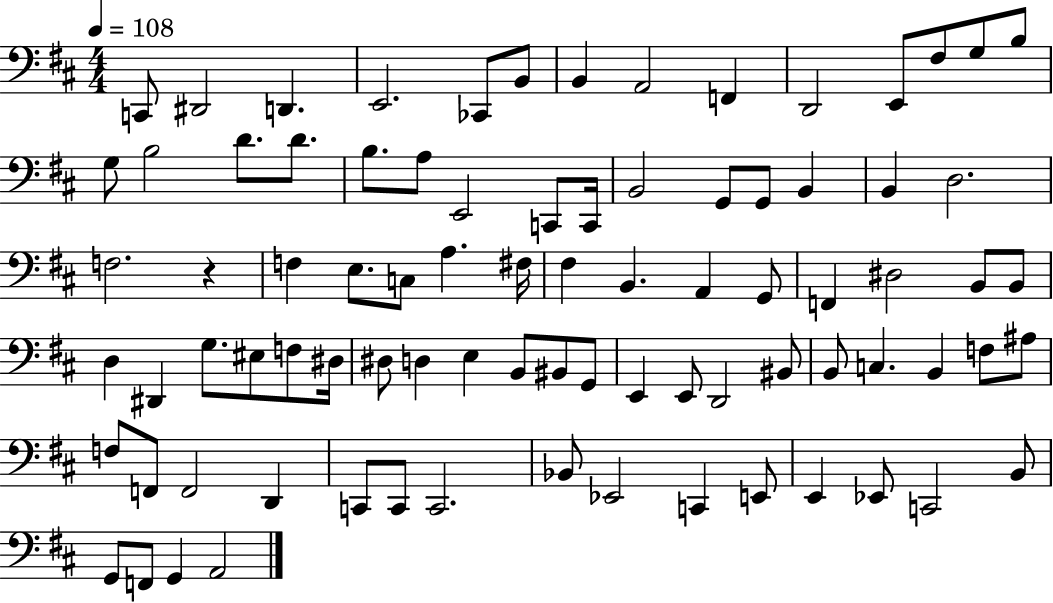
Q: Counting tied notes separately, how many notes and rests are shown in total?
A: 84